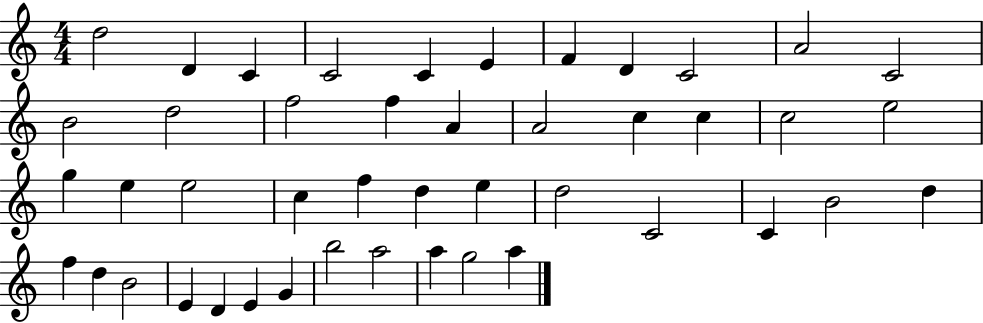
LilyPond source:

{
  \clef treble
  \numericTimeSignature
  \time 4/4
  \key c \major
  d''2 d'4 c'4 | c'2 c'4 e'4 | f'4 d'4 c'2 | a'2 c'2 | \break b'2 d''2 | f''2 f''4 a'4 | a'2 c''4 c''4 | c''2 e''2 | \break g''4 e''4 e''2 | c''4 f''4 d''4 e''4 | d''2 c'2 | c'4 b'2 d''4 | \break f''4 d''4 b'2 | e'4 d'4 e'4 g'4 | b''2 a''2 | a''4 g''2 a''4 | \break \bar "|."
}